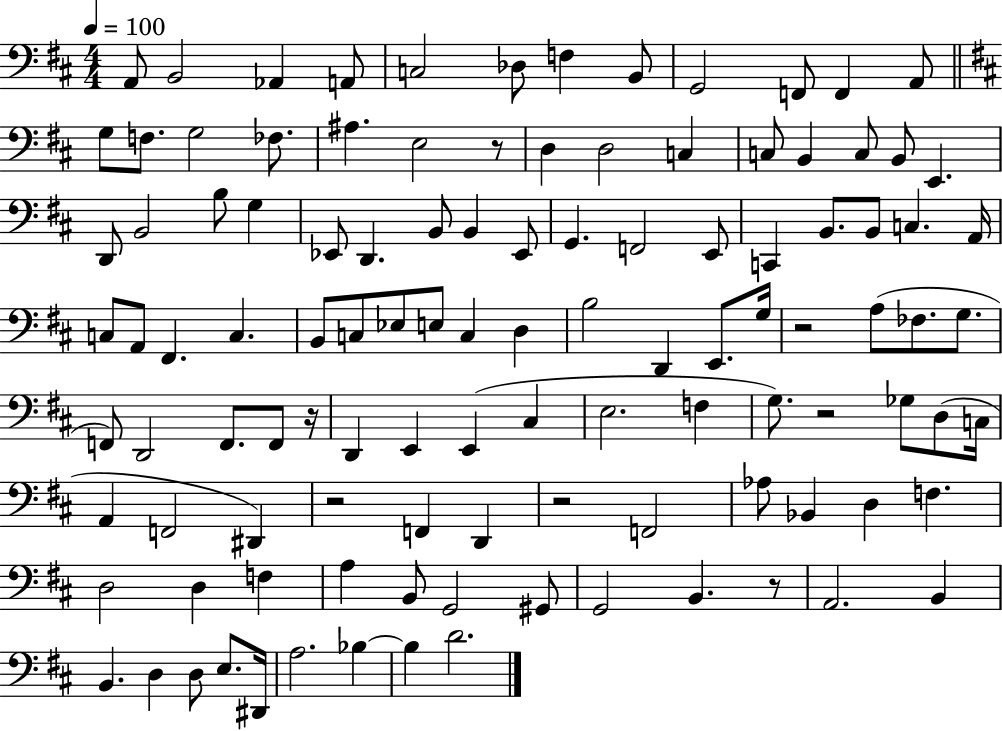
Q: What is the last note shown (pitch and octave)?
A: D4